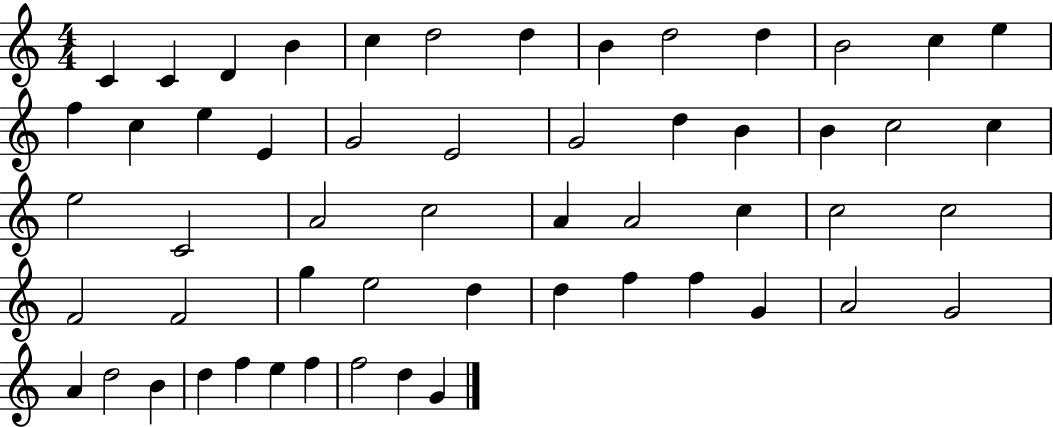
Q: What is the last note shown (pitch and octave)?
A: G4